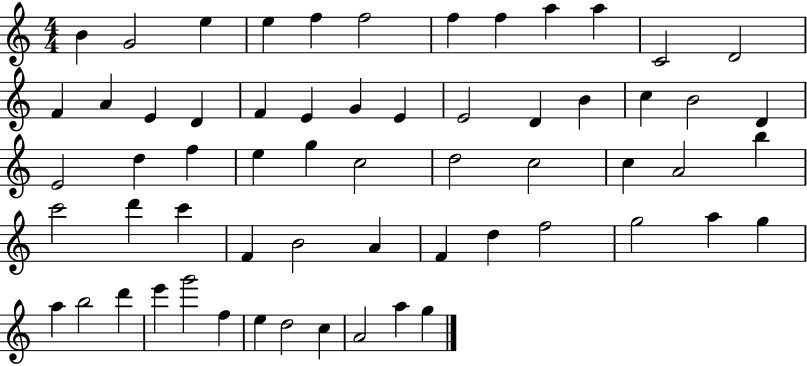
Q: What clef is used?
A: treble